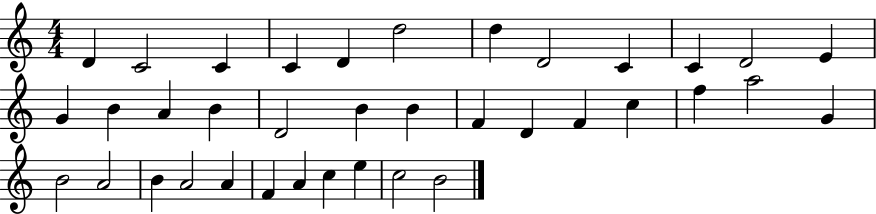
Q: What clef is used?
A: treble